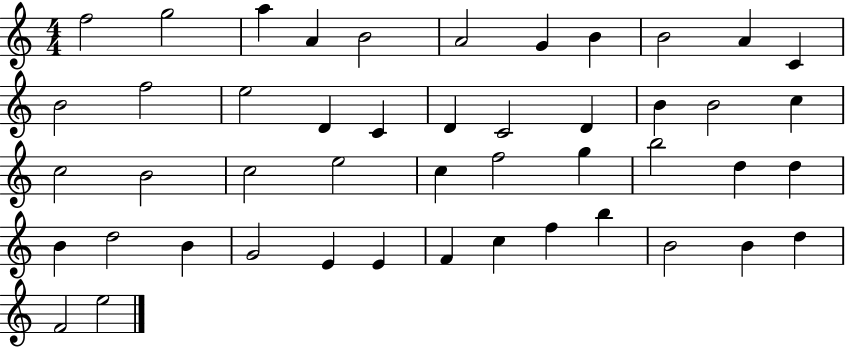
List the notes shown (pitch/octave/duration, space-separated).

F5/h G5/h A5/q A4/q B4/h A4/h G4/q B4/q B4/h A4/q C4/q B4/h F5/h E5/h D4/q C4/q D4/q C4/h D4/q B4/q B4/h C5/q C5/h B4/h C5/h E5/h C5/q F5/h G5/q B5/h D5/q D5/q B4/q D5/h B4/q G4/h E4/q E4/q F4/q C5/q F5/q B5/q B4/h B4/q D5/q F4/h E5/h